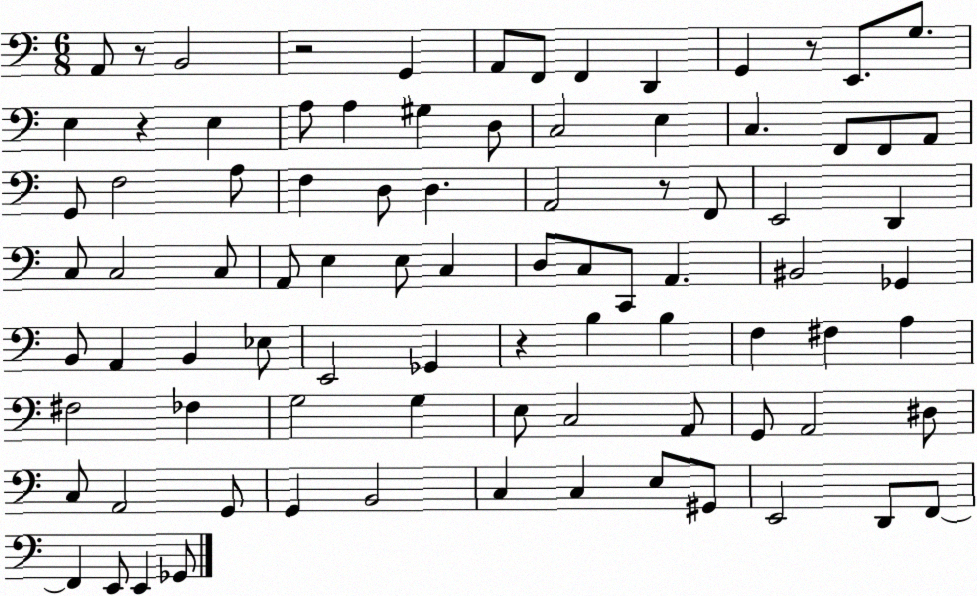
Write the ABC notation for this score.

X:1
T:
M:6/8
L:1/8
K:C clef=bass
A,, z B,,4 | z4 G,,2 | A,, F,, F,,2 D,,2 | G,,2 z E,,3/2 G,3/2 |
E,2 z2 E,2 | A, A,2 ^G,2 D, | C,4 E,2 | C,3 F,, F,, A,, |
G,, F,4 A, | F,2 D, D,3 | A,,4 z F,, | E,,4 D,,2 |
C, C,4 C, | A,, E,2 E, C,2 | D, C, C,, A,,3 | ^B,,4 _G,,2 |
B,, A,,2 B,,2 _E, | E,,4 _G,,2 | z2 B,2 B,2 | F,2 ^F,2 A,2 |
^F,4 _F,2 | G,4 G,2 | E, C,4 A,, | G,, A,,4 ^D, |
C, A,,4 G,, | G,,2 B,,4 | C,2 C,2 E, ^G,, | E,,4 D,, F,,- |
F,,2 E,, E,,2 _G,, |]